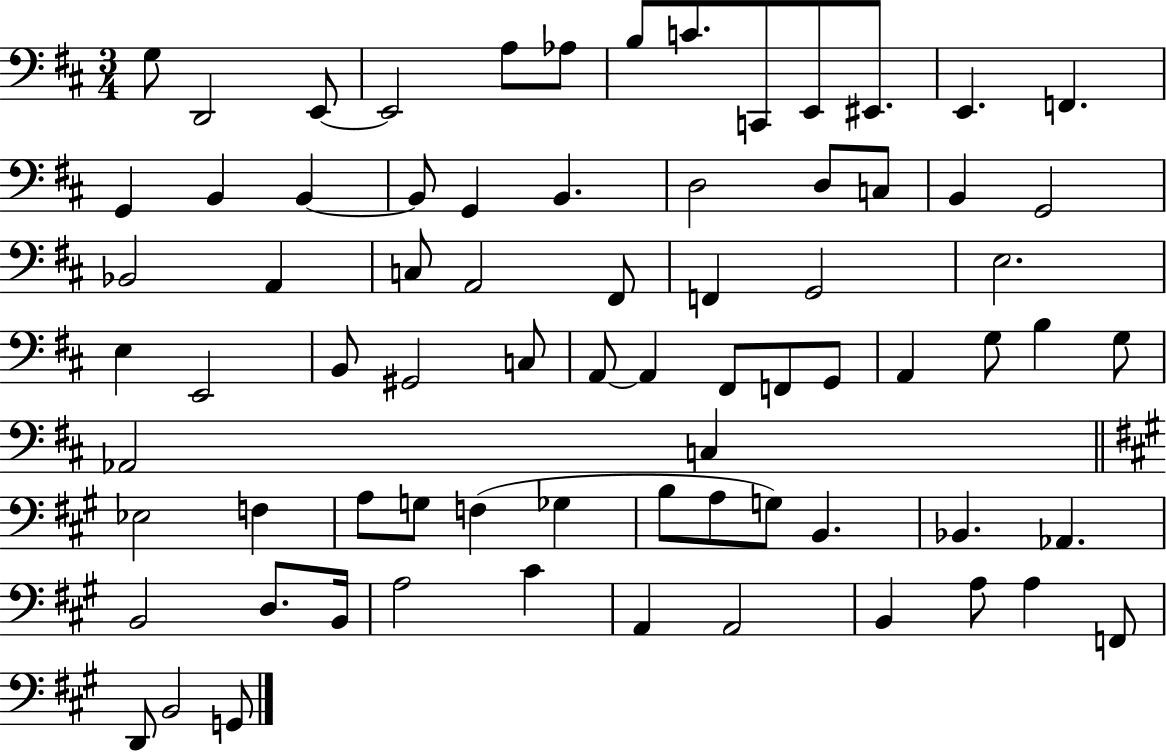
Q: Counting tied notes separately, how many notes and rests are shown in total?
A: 74